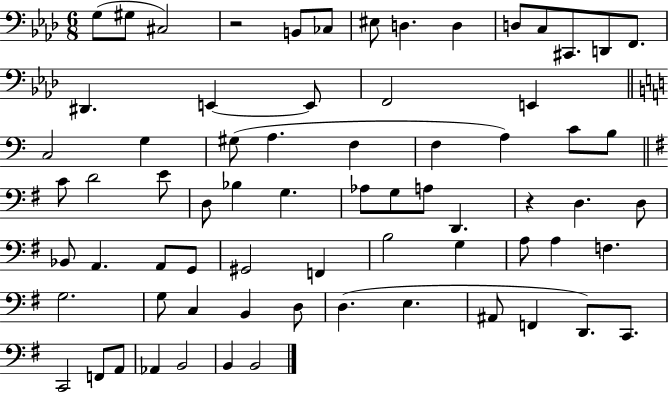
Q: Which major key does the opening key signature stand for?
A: Ab major